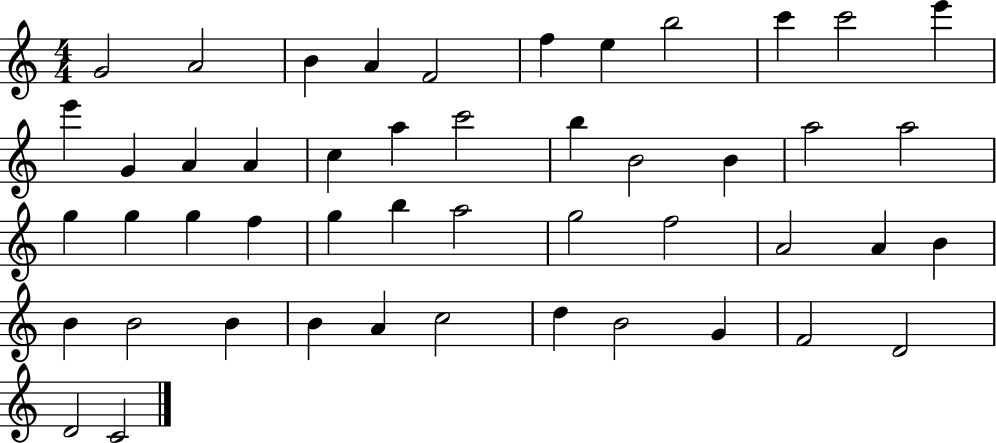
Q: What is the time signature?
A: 4/4